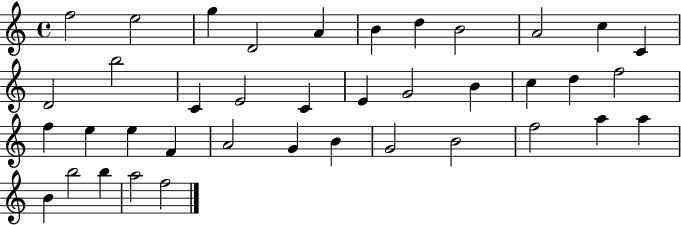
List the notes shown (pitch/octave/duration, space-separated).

F5/h E5/h G5/q D4/h A4/q B4/q D5/q B4/h A4/h C5/q C4/q D4/h B5/h C4/q E4/h C4/q E4/q G4/h B4/q C5/q D5/q F5/h F5/q E5/q E5/q F4/q A4/h G4/q B4/q G4/h B4/h F5/h A5/q A5/q B4/q B5/h B5/q A5/h F5/h